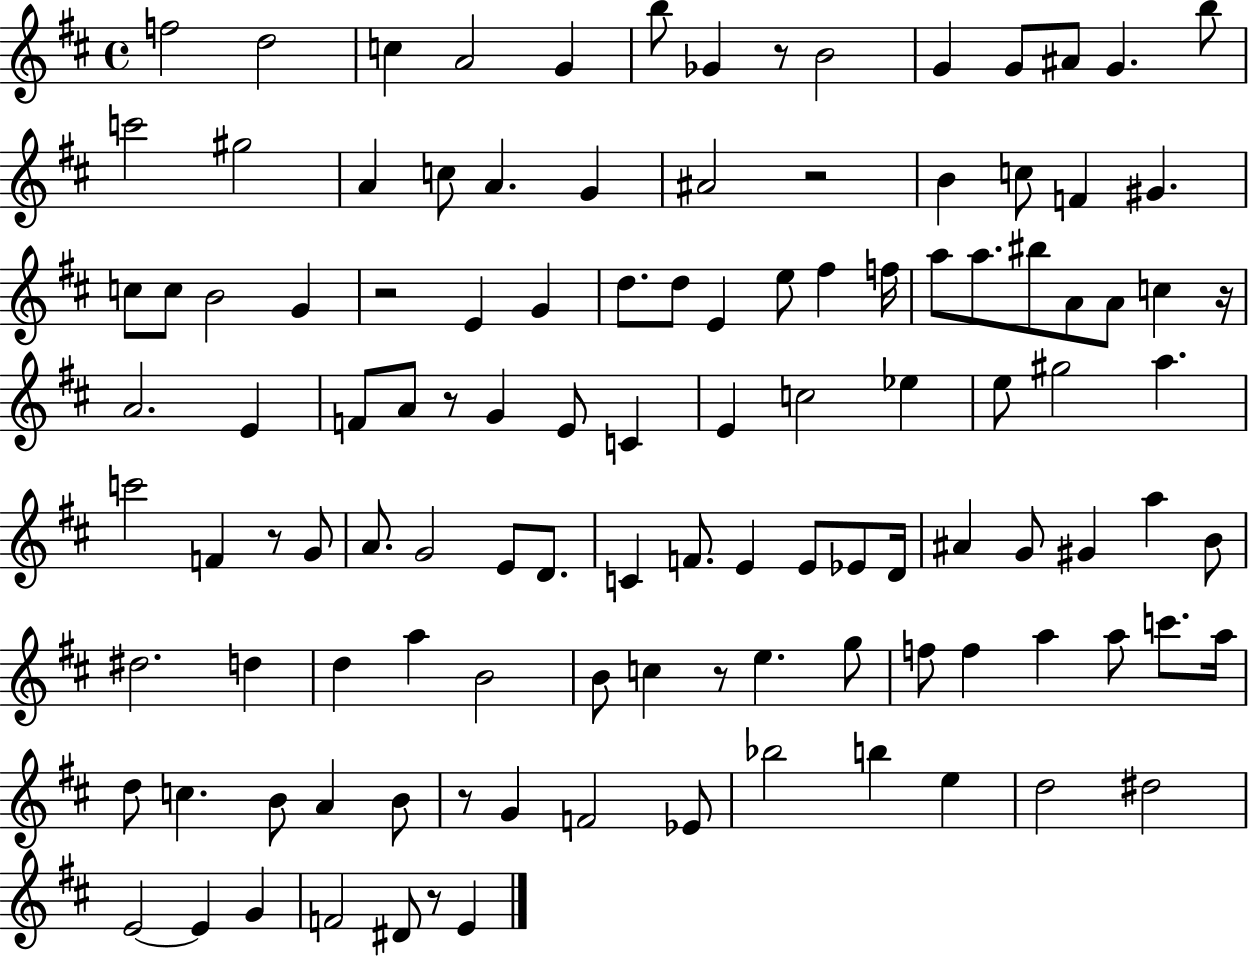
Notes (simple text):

F5/h D5/h C5/q A4/h G4/q B5/e Gb4/q R/e B4/h G4/q G4/e A#4/e G4/q. B5/e C6/h G#5/h A4/q C5/e A4/q. G4/q A#4/h R/h B4/q C5/e F4/q G#4/q. C5/e C5/e B4/h G4/q R/h E4/q G4/q D5/e. D5/e E4/q E5/e F#5/q F5/s A5/e A5/e. B#5/e A4/e A4/e C5/q R/s A4/h. E4/q F4/e A4/e R/e G4/q E4/e C4/q E4/q C5/h Eb5/q E5/e G#5/h A5/q. C6/h F4/q R/e G4/e A4/e. G4/h E4/e D4/e. C4/q F4/e. E4/q E4/e Eb4/e D4/s A#4/q G4/e G#4/q A5/q B4/e D#5/h. D5/q D5/q A5/q B4/h B4/e C5/q R/e E5/q. G5/e F5/e F5/q A5/q A5/e C6/e. A5/s D5/e C5/q. B4/e A4/q B4/e R/e G4/q F4/h Eb4/e Bb5/h B5/q E5/q D5/h D#5/h E4/h E4/q G4/q F4/h D#4/e R/e E4/q